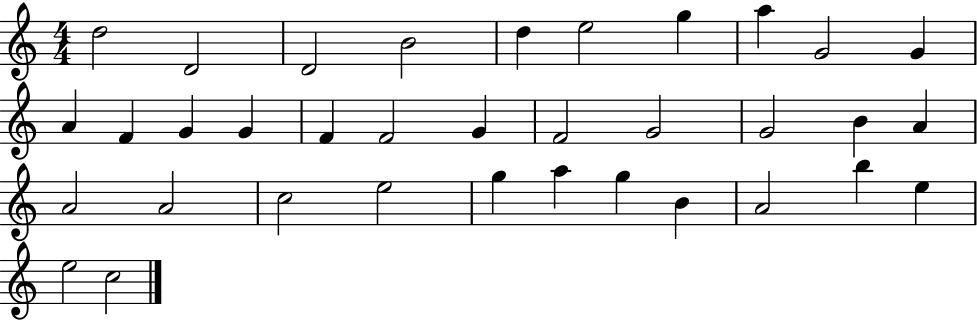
{
  \clef treble
  \numericTimeSignature
  \time 4/4
  \key c \major
  d''2 d'2 | d'2 b'2 | d''4 e''2 g''4 | a''4 g'2 g'4 | \break a'4 f'4 g'4 g'4 | f'4 f'2 g'4 | f'2 g'2 | g'2 b'4 a'4 | \break a'2 a'2 | c''2 e''2 | g''4 a''4 g''4 b'4 | a'2 b''4 e''4 | \break e''2 c''2 | \bar "|."
}